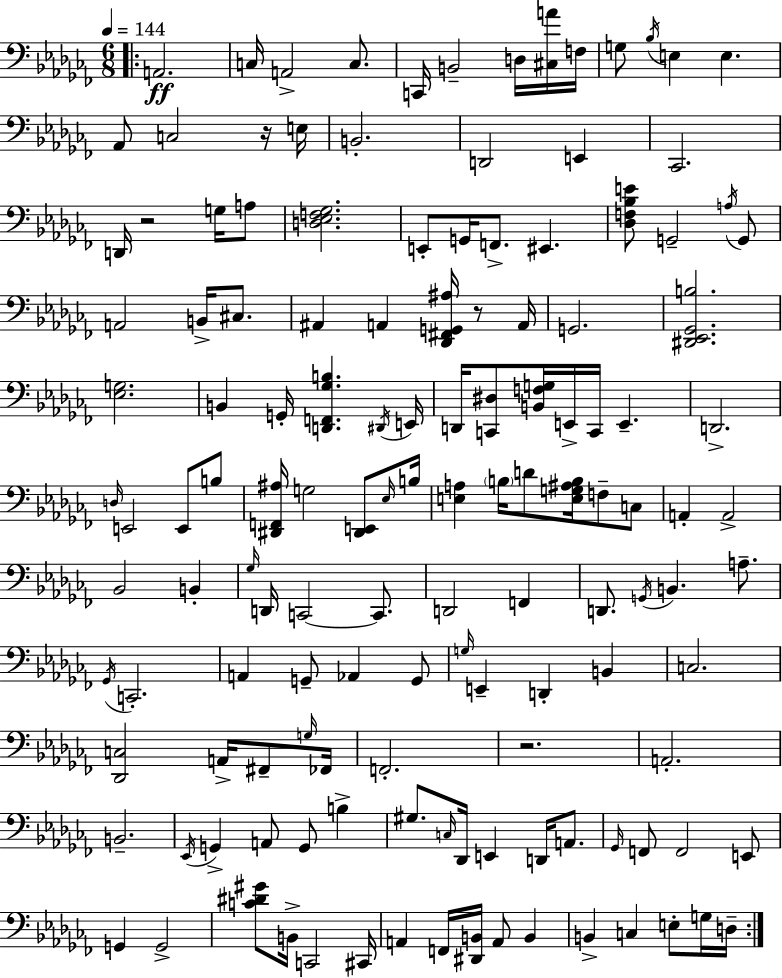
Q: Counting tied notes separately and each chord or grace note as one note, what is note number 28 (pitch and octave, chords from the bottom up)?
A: E#2